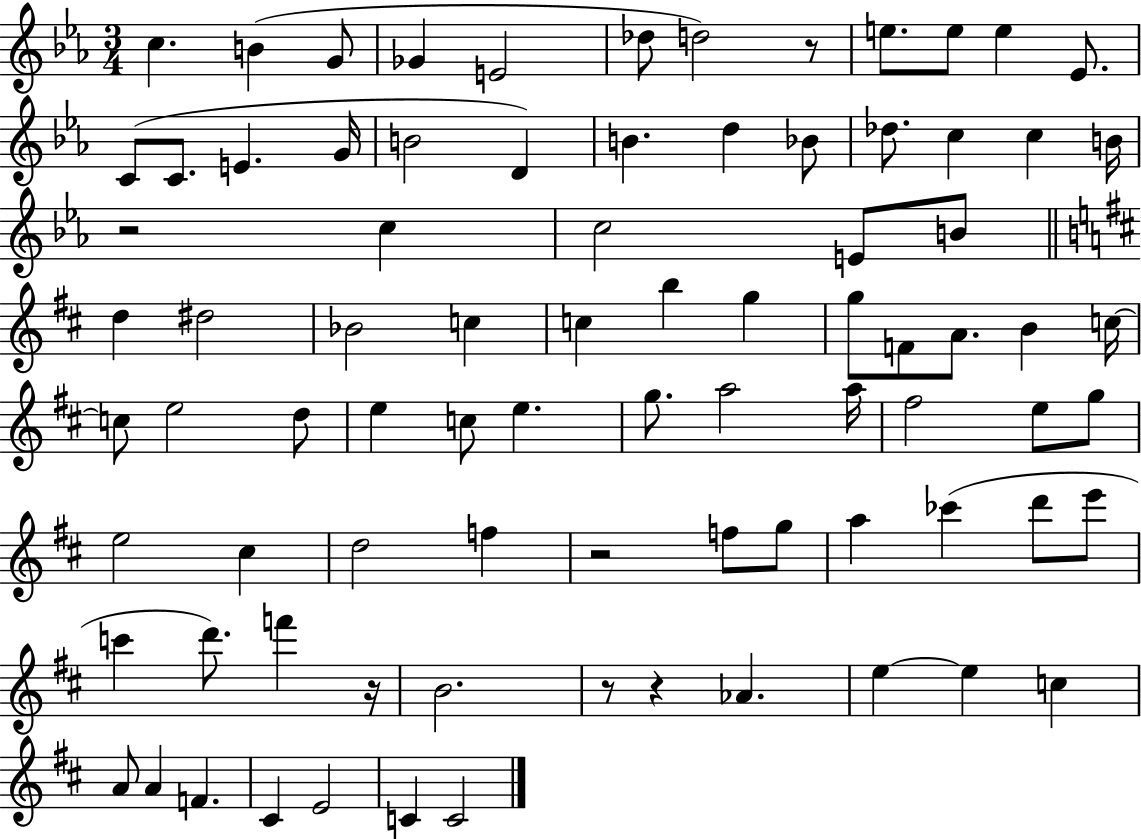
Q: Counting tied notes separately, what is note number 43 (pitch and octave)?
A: D5